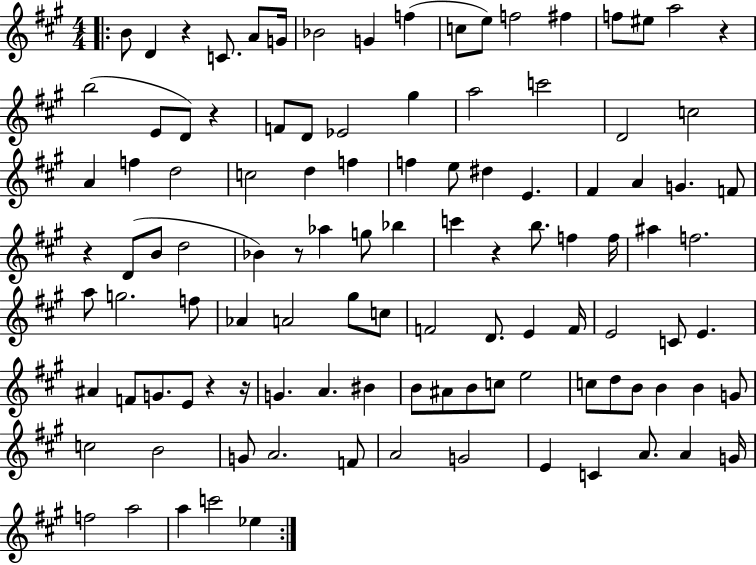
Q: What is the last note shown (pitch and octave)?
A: Eb5